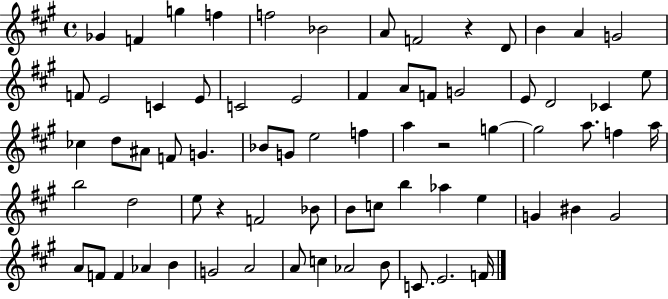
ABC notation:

X:1
T:
M:C
L:1/8
K:A
_G2 =F2 =g2 =f2 | =f4 _B4 | A =F4 z2 D | B2 A2 =G4 |
=F E4 =C2 E | =C4 E4 | F2 A =F =G4 | E D4 _C2 e |
_c2 d ^A =F =G3 | _B =G e4 =f2 | a2 z4 =g2- | =g4 a3/2 =f2 a/2 |
b4 d4 | e z2 =F4 _B | B =c b2 _a2 e2 | =G2 ^B2 =G4 |
A =F =F2 _A2 B2 | =G4 A4 | A =c2 _A4 B | =C3/2 E6 =F/2 |]